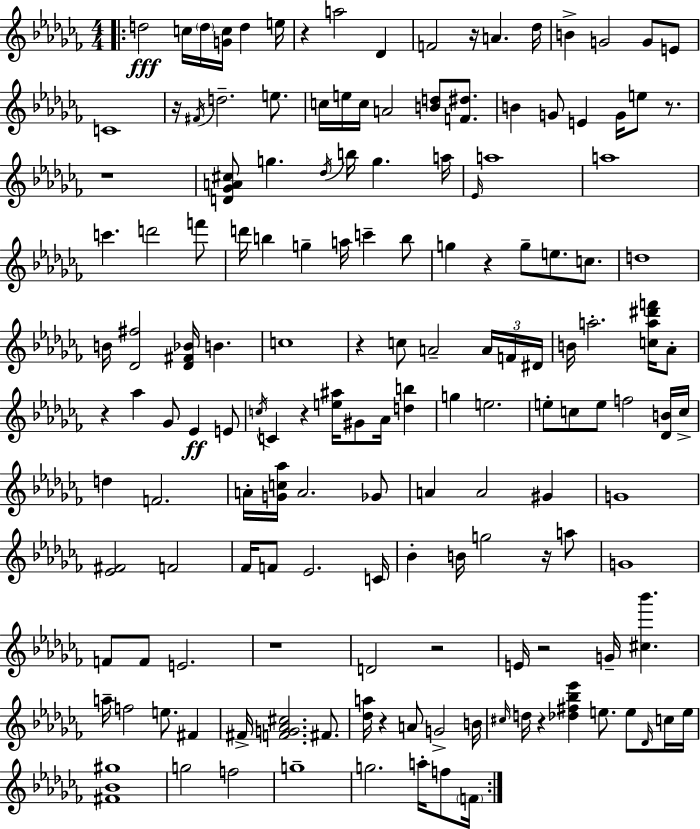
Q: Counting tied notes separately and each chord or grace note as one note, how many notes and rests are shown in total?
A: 155